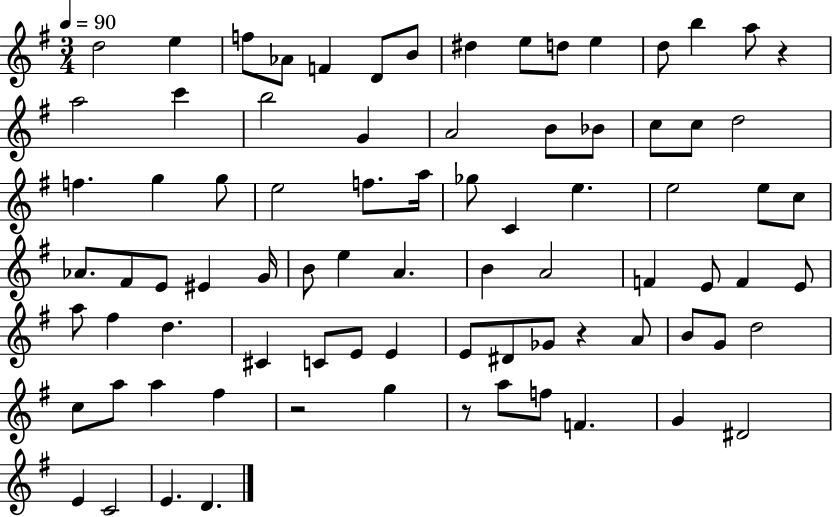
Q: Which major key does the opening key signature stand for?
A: G major